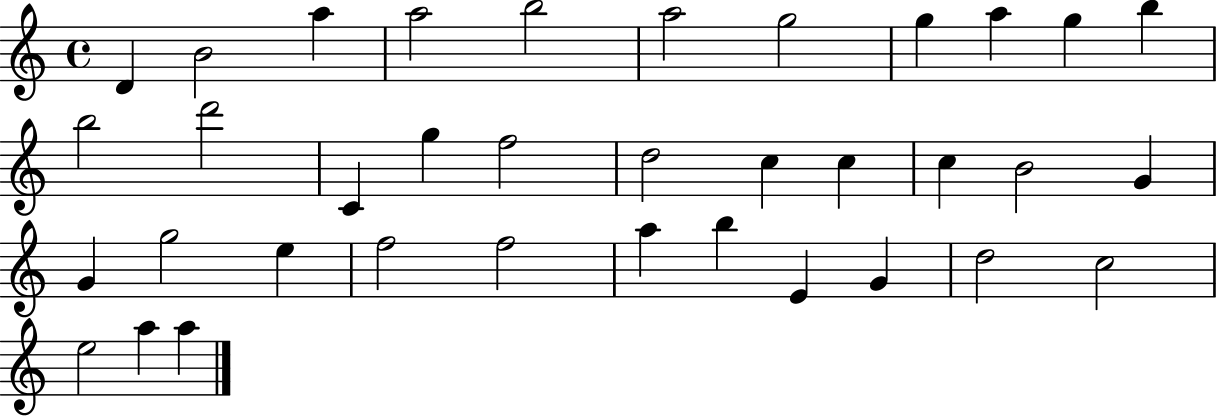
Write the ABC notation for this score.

X:1
T:
M:C
L:1/8
K:C
D2 B4 a2 | a4 b4 | a4 g4 | g2 a2 g2 b2 |
b4 d'4 | C2 g2 f4 | d4 c2 c2 | c2 B4 G2 |
G2 g4 e2 | f4 f4 | a2 b2 E2 G2 | d4 c4 |
e4 a2 a2 |]